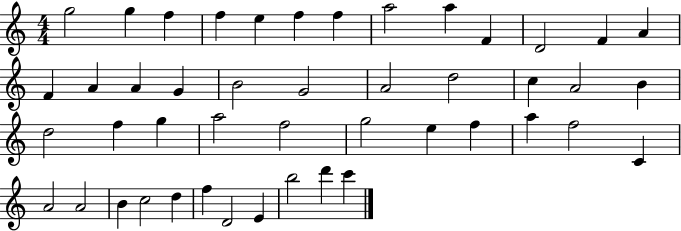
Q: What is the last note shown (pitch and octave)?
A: C6